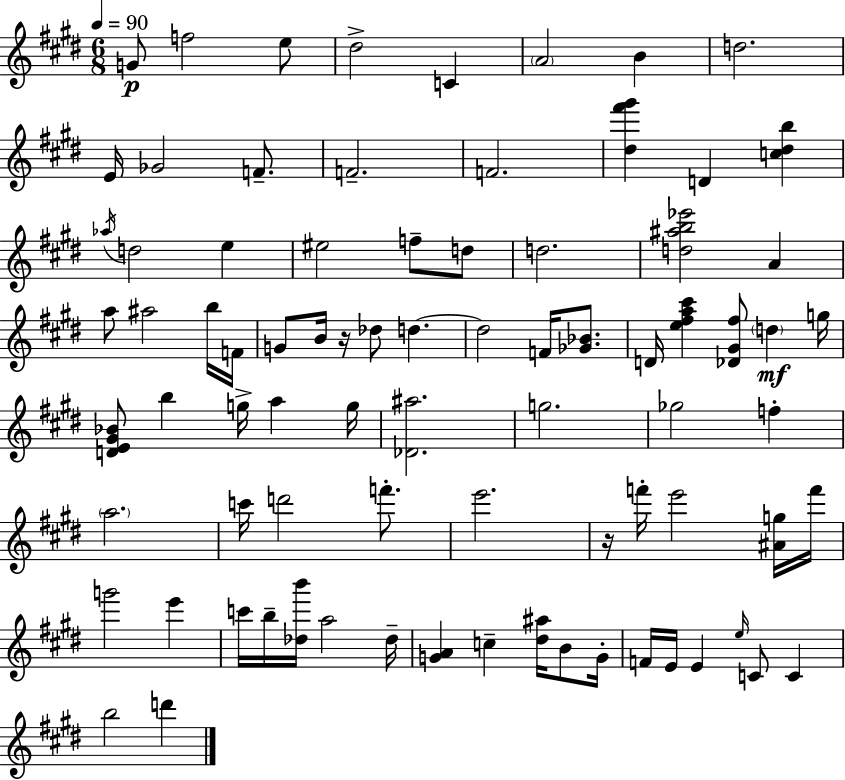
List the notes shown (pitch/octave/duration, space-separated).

G4/e F5/h E5/e D#5/h C4/q A4/h B4/q D5/h. E4/s Gb4/h F4/e. F4/h. F4/h. [D#5,F#6,G#6]/q D4/q [C5,D#5,B5]/q {Ab5/s} D5/h E5/q E#5/h F5/e D5/e D5/h. [D5,A#5,B5,Eb6]/h A4/q A5/e A#5/h B5/s F4/s G4/e B4/s R/s Db5/e D5/q. D5/h F4/s [Gb4,Bb4]/e. D4/s [E5,F#5,A5,C#6]/q [Db4,G#4,F#5]/e D5/q G5/s [D4,E4,G#4,Bb4]/e B5/q G5/s A5/q G5/s [Db4,A#5]/h. G5/h. Gb5/h F5/q A5/h. C6/s D6/h F6/e. E6/h. R/s F6/s E6/h [A#4,G5]/s F6/s G6/h E6/q C6/s B5/s [Db5,B6]/s A5/h Db5/s [G4,A4]/q C5/q [D#5,A#5]/s B4/e G4/s F4/s E4/s E4/q {E5/s} C4/e C4/q B5/h D6/q